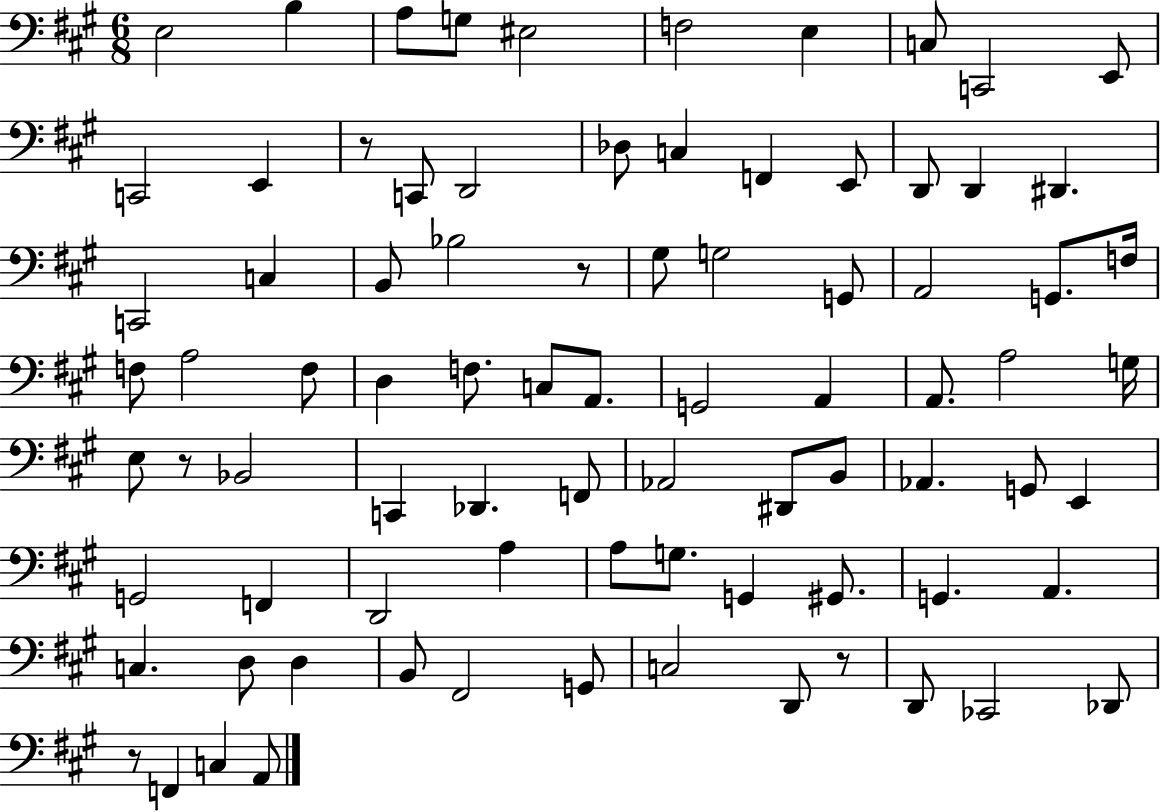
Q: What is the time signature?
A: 6/8